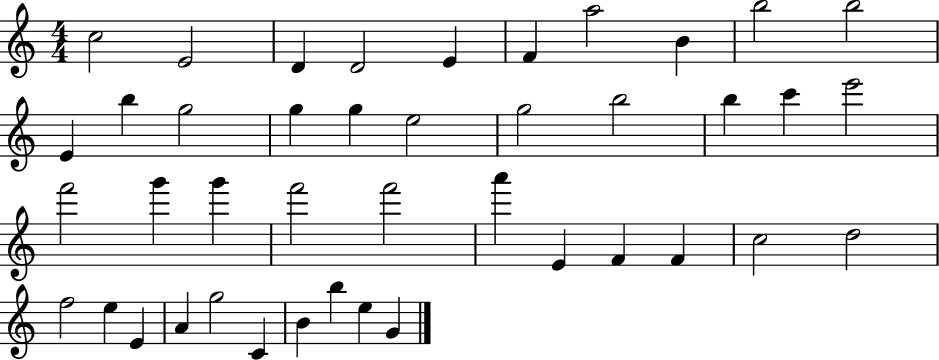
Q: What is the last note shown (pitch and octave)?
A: G4